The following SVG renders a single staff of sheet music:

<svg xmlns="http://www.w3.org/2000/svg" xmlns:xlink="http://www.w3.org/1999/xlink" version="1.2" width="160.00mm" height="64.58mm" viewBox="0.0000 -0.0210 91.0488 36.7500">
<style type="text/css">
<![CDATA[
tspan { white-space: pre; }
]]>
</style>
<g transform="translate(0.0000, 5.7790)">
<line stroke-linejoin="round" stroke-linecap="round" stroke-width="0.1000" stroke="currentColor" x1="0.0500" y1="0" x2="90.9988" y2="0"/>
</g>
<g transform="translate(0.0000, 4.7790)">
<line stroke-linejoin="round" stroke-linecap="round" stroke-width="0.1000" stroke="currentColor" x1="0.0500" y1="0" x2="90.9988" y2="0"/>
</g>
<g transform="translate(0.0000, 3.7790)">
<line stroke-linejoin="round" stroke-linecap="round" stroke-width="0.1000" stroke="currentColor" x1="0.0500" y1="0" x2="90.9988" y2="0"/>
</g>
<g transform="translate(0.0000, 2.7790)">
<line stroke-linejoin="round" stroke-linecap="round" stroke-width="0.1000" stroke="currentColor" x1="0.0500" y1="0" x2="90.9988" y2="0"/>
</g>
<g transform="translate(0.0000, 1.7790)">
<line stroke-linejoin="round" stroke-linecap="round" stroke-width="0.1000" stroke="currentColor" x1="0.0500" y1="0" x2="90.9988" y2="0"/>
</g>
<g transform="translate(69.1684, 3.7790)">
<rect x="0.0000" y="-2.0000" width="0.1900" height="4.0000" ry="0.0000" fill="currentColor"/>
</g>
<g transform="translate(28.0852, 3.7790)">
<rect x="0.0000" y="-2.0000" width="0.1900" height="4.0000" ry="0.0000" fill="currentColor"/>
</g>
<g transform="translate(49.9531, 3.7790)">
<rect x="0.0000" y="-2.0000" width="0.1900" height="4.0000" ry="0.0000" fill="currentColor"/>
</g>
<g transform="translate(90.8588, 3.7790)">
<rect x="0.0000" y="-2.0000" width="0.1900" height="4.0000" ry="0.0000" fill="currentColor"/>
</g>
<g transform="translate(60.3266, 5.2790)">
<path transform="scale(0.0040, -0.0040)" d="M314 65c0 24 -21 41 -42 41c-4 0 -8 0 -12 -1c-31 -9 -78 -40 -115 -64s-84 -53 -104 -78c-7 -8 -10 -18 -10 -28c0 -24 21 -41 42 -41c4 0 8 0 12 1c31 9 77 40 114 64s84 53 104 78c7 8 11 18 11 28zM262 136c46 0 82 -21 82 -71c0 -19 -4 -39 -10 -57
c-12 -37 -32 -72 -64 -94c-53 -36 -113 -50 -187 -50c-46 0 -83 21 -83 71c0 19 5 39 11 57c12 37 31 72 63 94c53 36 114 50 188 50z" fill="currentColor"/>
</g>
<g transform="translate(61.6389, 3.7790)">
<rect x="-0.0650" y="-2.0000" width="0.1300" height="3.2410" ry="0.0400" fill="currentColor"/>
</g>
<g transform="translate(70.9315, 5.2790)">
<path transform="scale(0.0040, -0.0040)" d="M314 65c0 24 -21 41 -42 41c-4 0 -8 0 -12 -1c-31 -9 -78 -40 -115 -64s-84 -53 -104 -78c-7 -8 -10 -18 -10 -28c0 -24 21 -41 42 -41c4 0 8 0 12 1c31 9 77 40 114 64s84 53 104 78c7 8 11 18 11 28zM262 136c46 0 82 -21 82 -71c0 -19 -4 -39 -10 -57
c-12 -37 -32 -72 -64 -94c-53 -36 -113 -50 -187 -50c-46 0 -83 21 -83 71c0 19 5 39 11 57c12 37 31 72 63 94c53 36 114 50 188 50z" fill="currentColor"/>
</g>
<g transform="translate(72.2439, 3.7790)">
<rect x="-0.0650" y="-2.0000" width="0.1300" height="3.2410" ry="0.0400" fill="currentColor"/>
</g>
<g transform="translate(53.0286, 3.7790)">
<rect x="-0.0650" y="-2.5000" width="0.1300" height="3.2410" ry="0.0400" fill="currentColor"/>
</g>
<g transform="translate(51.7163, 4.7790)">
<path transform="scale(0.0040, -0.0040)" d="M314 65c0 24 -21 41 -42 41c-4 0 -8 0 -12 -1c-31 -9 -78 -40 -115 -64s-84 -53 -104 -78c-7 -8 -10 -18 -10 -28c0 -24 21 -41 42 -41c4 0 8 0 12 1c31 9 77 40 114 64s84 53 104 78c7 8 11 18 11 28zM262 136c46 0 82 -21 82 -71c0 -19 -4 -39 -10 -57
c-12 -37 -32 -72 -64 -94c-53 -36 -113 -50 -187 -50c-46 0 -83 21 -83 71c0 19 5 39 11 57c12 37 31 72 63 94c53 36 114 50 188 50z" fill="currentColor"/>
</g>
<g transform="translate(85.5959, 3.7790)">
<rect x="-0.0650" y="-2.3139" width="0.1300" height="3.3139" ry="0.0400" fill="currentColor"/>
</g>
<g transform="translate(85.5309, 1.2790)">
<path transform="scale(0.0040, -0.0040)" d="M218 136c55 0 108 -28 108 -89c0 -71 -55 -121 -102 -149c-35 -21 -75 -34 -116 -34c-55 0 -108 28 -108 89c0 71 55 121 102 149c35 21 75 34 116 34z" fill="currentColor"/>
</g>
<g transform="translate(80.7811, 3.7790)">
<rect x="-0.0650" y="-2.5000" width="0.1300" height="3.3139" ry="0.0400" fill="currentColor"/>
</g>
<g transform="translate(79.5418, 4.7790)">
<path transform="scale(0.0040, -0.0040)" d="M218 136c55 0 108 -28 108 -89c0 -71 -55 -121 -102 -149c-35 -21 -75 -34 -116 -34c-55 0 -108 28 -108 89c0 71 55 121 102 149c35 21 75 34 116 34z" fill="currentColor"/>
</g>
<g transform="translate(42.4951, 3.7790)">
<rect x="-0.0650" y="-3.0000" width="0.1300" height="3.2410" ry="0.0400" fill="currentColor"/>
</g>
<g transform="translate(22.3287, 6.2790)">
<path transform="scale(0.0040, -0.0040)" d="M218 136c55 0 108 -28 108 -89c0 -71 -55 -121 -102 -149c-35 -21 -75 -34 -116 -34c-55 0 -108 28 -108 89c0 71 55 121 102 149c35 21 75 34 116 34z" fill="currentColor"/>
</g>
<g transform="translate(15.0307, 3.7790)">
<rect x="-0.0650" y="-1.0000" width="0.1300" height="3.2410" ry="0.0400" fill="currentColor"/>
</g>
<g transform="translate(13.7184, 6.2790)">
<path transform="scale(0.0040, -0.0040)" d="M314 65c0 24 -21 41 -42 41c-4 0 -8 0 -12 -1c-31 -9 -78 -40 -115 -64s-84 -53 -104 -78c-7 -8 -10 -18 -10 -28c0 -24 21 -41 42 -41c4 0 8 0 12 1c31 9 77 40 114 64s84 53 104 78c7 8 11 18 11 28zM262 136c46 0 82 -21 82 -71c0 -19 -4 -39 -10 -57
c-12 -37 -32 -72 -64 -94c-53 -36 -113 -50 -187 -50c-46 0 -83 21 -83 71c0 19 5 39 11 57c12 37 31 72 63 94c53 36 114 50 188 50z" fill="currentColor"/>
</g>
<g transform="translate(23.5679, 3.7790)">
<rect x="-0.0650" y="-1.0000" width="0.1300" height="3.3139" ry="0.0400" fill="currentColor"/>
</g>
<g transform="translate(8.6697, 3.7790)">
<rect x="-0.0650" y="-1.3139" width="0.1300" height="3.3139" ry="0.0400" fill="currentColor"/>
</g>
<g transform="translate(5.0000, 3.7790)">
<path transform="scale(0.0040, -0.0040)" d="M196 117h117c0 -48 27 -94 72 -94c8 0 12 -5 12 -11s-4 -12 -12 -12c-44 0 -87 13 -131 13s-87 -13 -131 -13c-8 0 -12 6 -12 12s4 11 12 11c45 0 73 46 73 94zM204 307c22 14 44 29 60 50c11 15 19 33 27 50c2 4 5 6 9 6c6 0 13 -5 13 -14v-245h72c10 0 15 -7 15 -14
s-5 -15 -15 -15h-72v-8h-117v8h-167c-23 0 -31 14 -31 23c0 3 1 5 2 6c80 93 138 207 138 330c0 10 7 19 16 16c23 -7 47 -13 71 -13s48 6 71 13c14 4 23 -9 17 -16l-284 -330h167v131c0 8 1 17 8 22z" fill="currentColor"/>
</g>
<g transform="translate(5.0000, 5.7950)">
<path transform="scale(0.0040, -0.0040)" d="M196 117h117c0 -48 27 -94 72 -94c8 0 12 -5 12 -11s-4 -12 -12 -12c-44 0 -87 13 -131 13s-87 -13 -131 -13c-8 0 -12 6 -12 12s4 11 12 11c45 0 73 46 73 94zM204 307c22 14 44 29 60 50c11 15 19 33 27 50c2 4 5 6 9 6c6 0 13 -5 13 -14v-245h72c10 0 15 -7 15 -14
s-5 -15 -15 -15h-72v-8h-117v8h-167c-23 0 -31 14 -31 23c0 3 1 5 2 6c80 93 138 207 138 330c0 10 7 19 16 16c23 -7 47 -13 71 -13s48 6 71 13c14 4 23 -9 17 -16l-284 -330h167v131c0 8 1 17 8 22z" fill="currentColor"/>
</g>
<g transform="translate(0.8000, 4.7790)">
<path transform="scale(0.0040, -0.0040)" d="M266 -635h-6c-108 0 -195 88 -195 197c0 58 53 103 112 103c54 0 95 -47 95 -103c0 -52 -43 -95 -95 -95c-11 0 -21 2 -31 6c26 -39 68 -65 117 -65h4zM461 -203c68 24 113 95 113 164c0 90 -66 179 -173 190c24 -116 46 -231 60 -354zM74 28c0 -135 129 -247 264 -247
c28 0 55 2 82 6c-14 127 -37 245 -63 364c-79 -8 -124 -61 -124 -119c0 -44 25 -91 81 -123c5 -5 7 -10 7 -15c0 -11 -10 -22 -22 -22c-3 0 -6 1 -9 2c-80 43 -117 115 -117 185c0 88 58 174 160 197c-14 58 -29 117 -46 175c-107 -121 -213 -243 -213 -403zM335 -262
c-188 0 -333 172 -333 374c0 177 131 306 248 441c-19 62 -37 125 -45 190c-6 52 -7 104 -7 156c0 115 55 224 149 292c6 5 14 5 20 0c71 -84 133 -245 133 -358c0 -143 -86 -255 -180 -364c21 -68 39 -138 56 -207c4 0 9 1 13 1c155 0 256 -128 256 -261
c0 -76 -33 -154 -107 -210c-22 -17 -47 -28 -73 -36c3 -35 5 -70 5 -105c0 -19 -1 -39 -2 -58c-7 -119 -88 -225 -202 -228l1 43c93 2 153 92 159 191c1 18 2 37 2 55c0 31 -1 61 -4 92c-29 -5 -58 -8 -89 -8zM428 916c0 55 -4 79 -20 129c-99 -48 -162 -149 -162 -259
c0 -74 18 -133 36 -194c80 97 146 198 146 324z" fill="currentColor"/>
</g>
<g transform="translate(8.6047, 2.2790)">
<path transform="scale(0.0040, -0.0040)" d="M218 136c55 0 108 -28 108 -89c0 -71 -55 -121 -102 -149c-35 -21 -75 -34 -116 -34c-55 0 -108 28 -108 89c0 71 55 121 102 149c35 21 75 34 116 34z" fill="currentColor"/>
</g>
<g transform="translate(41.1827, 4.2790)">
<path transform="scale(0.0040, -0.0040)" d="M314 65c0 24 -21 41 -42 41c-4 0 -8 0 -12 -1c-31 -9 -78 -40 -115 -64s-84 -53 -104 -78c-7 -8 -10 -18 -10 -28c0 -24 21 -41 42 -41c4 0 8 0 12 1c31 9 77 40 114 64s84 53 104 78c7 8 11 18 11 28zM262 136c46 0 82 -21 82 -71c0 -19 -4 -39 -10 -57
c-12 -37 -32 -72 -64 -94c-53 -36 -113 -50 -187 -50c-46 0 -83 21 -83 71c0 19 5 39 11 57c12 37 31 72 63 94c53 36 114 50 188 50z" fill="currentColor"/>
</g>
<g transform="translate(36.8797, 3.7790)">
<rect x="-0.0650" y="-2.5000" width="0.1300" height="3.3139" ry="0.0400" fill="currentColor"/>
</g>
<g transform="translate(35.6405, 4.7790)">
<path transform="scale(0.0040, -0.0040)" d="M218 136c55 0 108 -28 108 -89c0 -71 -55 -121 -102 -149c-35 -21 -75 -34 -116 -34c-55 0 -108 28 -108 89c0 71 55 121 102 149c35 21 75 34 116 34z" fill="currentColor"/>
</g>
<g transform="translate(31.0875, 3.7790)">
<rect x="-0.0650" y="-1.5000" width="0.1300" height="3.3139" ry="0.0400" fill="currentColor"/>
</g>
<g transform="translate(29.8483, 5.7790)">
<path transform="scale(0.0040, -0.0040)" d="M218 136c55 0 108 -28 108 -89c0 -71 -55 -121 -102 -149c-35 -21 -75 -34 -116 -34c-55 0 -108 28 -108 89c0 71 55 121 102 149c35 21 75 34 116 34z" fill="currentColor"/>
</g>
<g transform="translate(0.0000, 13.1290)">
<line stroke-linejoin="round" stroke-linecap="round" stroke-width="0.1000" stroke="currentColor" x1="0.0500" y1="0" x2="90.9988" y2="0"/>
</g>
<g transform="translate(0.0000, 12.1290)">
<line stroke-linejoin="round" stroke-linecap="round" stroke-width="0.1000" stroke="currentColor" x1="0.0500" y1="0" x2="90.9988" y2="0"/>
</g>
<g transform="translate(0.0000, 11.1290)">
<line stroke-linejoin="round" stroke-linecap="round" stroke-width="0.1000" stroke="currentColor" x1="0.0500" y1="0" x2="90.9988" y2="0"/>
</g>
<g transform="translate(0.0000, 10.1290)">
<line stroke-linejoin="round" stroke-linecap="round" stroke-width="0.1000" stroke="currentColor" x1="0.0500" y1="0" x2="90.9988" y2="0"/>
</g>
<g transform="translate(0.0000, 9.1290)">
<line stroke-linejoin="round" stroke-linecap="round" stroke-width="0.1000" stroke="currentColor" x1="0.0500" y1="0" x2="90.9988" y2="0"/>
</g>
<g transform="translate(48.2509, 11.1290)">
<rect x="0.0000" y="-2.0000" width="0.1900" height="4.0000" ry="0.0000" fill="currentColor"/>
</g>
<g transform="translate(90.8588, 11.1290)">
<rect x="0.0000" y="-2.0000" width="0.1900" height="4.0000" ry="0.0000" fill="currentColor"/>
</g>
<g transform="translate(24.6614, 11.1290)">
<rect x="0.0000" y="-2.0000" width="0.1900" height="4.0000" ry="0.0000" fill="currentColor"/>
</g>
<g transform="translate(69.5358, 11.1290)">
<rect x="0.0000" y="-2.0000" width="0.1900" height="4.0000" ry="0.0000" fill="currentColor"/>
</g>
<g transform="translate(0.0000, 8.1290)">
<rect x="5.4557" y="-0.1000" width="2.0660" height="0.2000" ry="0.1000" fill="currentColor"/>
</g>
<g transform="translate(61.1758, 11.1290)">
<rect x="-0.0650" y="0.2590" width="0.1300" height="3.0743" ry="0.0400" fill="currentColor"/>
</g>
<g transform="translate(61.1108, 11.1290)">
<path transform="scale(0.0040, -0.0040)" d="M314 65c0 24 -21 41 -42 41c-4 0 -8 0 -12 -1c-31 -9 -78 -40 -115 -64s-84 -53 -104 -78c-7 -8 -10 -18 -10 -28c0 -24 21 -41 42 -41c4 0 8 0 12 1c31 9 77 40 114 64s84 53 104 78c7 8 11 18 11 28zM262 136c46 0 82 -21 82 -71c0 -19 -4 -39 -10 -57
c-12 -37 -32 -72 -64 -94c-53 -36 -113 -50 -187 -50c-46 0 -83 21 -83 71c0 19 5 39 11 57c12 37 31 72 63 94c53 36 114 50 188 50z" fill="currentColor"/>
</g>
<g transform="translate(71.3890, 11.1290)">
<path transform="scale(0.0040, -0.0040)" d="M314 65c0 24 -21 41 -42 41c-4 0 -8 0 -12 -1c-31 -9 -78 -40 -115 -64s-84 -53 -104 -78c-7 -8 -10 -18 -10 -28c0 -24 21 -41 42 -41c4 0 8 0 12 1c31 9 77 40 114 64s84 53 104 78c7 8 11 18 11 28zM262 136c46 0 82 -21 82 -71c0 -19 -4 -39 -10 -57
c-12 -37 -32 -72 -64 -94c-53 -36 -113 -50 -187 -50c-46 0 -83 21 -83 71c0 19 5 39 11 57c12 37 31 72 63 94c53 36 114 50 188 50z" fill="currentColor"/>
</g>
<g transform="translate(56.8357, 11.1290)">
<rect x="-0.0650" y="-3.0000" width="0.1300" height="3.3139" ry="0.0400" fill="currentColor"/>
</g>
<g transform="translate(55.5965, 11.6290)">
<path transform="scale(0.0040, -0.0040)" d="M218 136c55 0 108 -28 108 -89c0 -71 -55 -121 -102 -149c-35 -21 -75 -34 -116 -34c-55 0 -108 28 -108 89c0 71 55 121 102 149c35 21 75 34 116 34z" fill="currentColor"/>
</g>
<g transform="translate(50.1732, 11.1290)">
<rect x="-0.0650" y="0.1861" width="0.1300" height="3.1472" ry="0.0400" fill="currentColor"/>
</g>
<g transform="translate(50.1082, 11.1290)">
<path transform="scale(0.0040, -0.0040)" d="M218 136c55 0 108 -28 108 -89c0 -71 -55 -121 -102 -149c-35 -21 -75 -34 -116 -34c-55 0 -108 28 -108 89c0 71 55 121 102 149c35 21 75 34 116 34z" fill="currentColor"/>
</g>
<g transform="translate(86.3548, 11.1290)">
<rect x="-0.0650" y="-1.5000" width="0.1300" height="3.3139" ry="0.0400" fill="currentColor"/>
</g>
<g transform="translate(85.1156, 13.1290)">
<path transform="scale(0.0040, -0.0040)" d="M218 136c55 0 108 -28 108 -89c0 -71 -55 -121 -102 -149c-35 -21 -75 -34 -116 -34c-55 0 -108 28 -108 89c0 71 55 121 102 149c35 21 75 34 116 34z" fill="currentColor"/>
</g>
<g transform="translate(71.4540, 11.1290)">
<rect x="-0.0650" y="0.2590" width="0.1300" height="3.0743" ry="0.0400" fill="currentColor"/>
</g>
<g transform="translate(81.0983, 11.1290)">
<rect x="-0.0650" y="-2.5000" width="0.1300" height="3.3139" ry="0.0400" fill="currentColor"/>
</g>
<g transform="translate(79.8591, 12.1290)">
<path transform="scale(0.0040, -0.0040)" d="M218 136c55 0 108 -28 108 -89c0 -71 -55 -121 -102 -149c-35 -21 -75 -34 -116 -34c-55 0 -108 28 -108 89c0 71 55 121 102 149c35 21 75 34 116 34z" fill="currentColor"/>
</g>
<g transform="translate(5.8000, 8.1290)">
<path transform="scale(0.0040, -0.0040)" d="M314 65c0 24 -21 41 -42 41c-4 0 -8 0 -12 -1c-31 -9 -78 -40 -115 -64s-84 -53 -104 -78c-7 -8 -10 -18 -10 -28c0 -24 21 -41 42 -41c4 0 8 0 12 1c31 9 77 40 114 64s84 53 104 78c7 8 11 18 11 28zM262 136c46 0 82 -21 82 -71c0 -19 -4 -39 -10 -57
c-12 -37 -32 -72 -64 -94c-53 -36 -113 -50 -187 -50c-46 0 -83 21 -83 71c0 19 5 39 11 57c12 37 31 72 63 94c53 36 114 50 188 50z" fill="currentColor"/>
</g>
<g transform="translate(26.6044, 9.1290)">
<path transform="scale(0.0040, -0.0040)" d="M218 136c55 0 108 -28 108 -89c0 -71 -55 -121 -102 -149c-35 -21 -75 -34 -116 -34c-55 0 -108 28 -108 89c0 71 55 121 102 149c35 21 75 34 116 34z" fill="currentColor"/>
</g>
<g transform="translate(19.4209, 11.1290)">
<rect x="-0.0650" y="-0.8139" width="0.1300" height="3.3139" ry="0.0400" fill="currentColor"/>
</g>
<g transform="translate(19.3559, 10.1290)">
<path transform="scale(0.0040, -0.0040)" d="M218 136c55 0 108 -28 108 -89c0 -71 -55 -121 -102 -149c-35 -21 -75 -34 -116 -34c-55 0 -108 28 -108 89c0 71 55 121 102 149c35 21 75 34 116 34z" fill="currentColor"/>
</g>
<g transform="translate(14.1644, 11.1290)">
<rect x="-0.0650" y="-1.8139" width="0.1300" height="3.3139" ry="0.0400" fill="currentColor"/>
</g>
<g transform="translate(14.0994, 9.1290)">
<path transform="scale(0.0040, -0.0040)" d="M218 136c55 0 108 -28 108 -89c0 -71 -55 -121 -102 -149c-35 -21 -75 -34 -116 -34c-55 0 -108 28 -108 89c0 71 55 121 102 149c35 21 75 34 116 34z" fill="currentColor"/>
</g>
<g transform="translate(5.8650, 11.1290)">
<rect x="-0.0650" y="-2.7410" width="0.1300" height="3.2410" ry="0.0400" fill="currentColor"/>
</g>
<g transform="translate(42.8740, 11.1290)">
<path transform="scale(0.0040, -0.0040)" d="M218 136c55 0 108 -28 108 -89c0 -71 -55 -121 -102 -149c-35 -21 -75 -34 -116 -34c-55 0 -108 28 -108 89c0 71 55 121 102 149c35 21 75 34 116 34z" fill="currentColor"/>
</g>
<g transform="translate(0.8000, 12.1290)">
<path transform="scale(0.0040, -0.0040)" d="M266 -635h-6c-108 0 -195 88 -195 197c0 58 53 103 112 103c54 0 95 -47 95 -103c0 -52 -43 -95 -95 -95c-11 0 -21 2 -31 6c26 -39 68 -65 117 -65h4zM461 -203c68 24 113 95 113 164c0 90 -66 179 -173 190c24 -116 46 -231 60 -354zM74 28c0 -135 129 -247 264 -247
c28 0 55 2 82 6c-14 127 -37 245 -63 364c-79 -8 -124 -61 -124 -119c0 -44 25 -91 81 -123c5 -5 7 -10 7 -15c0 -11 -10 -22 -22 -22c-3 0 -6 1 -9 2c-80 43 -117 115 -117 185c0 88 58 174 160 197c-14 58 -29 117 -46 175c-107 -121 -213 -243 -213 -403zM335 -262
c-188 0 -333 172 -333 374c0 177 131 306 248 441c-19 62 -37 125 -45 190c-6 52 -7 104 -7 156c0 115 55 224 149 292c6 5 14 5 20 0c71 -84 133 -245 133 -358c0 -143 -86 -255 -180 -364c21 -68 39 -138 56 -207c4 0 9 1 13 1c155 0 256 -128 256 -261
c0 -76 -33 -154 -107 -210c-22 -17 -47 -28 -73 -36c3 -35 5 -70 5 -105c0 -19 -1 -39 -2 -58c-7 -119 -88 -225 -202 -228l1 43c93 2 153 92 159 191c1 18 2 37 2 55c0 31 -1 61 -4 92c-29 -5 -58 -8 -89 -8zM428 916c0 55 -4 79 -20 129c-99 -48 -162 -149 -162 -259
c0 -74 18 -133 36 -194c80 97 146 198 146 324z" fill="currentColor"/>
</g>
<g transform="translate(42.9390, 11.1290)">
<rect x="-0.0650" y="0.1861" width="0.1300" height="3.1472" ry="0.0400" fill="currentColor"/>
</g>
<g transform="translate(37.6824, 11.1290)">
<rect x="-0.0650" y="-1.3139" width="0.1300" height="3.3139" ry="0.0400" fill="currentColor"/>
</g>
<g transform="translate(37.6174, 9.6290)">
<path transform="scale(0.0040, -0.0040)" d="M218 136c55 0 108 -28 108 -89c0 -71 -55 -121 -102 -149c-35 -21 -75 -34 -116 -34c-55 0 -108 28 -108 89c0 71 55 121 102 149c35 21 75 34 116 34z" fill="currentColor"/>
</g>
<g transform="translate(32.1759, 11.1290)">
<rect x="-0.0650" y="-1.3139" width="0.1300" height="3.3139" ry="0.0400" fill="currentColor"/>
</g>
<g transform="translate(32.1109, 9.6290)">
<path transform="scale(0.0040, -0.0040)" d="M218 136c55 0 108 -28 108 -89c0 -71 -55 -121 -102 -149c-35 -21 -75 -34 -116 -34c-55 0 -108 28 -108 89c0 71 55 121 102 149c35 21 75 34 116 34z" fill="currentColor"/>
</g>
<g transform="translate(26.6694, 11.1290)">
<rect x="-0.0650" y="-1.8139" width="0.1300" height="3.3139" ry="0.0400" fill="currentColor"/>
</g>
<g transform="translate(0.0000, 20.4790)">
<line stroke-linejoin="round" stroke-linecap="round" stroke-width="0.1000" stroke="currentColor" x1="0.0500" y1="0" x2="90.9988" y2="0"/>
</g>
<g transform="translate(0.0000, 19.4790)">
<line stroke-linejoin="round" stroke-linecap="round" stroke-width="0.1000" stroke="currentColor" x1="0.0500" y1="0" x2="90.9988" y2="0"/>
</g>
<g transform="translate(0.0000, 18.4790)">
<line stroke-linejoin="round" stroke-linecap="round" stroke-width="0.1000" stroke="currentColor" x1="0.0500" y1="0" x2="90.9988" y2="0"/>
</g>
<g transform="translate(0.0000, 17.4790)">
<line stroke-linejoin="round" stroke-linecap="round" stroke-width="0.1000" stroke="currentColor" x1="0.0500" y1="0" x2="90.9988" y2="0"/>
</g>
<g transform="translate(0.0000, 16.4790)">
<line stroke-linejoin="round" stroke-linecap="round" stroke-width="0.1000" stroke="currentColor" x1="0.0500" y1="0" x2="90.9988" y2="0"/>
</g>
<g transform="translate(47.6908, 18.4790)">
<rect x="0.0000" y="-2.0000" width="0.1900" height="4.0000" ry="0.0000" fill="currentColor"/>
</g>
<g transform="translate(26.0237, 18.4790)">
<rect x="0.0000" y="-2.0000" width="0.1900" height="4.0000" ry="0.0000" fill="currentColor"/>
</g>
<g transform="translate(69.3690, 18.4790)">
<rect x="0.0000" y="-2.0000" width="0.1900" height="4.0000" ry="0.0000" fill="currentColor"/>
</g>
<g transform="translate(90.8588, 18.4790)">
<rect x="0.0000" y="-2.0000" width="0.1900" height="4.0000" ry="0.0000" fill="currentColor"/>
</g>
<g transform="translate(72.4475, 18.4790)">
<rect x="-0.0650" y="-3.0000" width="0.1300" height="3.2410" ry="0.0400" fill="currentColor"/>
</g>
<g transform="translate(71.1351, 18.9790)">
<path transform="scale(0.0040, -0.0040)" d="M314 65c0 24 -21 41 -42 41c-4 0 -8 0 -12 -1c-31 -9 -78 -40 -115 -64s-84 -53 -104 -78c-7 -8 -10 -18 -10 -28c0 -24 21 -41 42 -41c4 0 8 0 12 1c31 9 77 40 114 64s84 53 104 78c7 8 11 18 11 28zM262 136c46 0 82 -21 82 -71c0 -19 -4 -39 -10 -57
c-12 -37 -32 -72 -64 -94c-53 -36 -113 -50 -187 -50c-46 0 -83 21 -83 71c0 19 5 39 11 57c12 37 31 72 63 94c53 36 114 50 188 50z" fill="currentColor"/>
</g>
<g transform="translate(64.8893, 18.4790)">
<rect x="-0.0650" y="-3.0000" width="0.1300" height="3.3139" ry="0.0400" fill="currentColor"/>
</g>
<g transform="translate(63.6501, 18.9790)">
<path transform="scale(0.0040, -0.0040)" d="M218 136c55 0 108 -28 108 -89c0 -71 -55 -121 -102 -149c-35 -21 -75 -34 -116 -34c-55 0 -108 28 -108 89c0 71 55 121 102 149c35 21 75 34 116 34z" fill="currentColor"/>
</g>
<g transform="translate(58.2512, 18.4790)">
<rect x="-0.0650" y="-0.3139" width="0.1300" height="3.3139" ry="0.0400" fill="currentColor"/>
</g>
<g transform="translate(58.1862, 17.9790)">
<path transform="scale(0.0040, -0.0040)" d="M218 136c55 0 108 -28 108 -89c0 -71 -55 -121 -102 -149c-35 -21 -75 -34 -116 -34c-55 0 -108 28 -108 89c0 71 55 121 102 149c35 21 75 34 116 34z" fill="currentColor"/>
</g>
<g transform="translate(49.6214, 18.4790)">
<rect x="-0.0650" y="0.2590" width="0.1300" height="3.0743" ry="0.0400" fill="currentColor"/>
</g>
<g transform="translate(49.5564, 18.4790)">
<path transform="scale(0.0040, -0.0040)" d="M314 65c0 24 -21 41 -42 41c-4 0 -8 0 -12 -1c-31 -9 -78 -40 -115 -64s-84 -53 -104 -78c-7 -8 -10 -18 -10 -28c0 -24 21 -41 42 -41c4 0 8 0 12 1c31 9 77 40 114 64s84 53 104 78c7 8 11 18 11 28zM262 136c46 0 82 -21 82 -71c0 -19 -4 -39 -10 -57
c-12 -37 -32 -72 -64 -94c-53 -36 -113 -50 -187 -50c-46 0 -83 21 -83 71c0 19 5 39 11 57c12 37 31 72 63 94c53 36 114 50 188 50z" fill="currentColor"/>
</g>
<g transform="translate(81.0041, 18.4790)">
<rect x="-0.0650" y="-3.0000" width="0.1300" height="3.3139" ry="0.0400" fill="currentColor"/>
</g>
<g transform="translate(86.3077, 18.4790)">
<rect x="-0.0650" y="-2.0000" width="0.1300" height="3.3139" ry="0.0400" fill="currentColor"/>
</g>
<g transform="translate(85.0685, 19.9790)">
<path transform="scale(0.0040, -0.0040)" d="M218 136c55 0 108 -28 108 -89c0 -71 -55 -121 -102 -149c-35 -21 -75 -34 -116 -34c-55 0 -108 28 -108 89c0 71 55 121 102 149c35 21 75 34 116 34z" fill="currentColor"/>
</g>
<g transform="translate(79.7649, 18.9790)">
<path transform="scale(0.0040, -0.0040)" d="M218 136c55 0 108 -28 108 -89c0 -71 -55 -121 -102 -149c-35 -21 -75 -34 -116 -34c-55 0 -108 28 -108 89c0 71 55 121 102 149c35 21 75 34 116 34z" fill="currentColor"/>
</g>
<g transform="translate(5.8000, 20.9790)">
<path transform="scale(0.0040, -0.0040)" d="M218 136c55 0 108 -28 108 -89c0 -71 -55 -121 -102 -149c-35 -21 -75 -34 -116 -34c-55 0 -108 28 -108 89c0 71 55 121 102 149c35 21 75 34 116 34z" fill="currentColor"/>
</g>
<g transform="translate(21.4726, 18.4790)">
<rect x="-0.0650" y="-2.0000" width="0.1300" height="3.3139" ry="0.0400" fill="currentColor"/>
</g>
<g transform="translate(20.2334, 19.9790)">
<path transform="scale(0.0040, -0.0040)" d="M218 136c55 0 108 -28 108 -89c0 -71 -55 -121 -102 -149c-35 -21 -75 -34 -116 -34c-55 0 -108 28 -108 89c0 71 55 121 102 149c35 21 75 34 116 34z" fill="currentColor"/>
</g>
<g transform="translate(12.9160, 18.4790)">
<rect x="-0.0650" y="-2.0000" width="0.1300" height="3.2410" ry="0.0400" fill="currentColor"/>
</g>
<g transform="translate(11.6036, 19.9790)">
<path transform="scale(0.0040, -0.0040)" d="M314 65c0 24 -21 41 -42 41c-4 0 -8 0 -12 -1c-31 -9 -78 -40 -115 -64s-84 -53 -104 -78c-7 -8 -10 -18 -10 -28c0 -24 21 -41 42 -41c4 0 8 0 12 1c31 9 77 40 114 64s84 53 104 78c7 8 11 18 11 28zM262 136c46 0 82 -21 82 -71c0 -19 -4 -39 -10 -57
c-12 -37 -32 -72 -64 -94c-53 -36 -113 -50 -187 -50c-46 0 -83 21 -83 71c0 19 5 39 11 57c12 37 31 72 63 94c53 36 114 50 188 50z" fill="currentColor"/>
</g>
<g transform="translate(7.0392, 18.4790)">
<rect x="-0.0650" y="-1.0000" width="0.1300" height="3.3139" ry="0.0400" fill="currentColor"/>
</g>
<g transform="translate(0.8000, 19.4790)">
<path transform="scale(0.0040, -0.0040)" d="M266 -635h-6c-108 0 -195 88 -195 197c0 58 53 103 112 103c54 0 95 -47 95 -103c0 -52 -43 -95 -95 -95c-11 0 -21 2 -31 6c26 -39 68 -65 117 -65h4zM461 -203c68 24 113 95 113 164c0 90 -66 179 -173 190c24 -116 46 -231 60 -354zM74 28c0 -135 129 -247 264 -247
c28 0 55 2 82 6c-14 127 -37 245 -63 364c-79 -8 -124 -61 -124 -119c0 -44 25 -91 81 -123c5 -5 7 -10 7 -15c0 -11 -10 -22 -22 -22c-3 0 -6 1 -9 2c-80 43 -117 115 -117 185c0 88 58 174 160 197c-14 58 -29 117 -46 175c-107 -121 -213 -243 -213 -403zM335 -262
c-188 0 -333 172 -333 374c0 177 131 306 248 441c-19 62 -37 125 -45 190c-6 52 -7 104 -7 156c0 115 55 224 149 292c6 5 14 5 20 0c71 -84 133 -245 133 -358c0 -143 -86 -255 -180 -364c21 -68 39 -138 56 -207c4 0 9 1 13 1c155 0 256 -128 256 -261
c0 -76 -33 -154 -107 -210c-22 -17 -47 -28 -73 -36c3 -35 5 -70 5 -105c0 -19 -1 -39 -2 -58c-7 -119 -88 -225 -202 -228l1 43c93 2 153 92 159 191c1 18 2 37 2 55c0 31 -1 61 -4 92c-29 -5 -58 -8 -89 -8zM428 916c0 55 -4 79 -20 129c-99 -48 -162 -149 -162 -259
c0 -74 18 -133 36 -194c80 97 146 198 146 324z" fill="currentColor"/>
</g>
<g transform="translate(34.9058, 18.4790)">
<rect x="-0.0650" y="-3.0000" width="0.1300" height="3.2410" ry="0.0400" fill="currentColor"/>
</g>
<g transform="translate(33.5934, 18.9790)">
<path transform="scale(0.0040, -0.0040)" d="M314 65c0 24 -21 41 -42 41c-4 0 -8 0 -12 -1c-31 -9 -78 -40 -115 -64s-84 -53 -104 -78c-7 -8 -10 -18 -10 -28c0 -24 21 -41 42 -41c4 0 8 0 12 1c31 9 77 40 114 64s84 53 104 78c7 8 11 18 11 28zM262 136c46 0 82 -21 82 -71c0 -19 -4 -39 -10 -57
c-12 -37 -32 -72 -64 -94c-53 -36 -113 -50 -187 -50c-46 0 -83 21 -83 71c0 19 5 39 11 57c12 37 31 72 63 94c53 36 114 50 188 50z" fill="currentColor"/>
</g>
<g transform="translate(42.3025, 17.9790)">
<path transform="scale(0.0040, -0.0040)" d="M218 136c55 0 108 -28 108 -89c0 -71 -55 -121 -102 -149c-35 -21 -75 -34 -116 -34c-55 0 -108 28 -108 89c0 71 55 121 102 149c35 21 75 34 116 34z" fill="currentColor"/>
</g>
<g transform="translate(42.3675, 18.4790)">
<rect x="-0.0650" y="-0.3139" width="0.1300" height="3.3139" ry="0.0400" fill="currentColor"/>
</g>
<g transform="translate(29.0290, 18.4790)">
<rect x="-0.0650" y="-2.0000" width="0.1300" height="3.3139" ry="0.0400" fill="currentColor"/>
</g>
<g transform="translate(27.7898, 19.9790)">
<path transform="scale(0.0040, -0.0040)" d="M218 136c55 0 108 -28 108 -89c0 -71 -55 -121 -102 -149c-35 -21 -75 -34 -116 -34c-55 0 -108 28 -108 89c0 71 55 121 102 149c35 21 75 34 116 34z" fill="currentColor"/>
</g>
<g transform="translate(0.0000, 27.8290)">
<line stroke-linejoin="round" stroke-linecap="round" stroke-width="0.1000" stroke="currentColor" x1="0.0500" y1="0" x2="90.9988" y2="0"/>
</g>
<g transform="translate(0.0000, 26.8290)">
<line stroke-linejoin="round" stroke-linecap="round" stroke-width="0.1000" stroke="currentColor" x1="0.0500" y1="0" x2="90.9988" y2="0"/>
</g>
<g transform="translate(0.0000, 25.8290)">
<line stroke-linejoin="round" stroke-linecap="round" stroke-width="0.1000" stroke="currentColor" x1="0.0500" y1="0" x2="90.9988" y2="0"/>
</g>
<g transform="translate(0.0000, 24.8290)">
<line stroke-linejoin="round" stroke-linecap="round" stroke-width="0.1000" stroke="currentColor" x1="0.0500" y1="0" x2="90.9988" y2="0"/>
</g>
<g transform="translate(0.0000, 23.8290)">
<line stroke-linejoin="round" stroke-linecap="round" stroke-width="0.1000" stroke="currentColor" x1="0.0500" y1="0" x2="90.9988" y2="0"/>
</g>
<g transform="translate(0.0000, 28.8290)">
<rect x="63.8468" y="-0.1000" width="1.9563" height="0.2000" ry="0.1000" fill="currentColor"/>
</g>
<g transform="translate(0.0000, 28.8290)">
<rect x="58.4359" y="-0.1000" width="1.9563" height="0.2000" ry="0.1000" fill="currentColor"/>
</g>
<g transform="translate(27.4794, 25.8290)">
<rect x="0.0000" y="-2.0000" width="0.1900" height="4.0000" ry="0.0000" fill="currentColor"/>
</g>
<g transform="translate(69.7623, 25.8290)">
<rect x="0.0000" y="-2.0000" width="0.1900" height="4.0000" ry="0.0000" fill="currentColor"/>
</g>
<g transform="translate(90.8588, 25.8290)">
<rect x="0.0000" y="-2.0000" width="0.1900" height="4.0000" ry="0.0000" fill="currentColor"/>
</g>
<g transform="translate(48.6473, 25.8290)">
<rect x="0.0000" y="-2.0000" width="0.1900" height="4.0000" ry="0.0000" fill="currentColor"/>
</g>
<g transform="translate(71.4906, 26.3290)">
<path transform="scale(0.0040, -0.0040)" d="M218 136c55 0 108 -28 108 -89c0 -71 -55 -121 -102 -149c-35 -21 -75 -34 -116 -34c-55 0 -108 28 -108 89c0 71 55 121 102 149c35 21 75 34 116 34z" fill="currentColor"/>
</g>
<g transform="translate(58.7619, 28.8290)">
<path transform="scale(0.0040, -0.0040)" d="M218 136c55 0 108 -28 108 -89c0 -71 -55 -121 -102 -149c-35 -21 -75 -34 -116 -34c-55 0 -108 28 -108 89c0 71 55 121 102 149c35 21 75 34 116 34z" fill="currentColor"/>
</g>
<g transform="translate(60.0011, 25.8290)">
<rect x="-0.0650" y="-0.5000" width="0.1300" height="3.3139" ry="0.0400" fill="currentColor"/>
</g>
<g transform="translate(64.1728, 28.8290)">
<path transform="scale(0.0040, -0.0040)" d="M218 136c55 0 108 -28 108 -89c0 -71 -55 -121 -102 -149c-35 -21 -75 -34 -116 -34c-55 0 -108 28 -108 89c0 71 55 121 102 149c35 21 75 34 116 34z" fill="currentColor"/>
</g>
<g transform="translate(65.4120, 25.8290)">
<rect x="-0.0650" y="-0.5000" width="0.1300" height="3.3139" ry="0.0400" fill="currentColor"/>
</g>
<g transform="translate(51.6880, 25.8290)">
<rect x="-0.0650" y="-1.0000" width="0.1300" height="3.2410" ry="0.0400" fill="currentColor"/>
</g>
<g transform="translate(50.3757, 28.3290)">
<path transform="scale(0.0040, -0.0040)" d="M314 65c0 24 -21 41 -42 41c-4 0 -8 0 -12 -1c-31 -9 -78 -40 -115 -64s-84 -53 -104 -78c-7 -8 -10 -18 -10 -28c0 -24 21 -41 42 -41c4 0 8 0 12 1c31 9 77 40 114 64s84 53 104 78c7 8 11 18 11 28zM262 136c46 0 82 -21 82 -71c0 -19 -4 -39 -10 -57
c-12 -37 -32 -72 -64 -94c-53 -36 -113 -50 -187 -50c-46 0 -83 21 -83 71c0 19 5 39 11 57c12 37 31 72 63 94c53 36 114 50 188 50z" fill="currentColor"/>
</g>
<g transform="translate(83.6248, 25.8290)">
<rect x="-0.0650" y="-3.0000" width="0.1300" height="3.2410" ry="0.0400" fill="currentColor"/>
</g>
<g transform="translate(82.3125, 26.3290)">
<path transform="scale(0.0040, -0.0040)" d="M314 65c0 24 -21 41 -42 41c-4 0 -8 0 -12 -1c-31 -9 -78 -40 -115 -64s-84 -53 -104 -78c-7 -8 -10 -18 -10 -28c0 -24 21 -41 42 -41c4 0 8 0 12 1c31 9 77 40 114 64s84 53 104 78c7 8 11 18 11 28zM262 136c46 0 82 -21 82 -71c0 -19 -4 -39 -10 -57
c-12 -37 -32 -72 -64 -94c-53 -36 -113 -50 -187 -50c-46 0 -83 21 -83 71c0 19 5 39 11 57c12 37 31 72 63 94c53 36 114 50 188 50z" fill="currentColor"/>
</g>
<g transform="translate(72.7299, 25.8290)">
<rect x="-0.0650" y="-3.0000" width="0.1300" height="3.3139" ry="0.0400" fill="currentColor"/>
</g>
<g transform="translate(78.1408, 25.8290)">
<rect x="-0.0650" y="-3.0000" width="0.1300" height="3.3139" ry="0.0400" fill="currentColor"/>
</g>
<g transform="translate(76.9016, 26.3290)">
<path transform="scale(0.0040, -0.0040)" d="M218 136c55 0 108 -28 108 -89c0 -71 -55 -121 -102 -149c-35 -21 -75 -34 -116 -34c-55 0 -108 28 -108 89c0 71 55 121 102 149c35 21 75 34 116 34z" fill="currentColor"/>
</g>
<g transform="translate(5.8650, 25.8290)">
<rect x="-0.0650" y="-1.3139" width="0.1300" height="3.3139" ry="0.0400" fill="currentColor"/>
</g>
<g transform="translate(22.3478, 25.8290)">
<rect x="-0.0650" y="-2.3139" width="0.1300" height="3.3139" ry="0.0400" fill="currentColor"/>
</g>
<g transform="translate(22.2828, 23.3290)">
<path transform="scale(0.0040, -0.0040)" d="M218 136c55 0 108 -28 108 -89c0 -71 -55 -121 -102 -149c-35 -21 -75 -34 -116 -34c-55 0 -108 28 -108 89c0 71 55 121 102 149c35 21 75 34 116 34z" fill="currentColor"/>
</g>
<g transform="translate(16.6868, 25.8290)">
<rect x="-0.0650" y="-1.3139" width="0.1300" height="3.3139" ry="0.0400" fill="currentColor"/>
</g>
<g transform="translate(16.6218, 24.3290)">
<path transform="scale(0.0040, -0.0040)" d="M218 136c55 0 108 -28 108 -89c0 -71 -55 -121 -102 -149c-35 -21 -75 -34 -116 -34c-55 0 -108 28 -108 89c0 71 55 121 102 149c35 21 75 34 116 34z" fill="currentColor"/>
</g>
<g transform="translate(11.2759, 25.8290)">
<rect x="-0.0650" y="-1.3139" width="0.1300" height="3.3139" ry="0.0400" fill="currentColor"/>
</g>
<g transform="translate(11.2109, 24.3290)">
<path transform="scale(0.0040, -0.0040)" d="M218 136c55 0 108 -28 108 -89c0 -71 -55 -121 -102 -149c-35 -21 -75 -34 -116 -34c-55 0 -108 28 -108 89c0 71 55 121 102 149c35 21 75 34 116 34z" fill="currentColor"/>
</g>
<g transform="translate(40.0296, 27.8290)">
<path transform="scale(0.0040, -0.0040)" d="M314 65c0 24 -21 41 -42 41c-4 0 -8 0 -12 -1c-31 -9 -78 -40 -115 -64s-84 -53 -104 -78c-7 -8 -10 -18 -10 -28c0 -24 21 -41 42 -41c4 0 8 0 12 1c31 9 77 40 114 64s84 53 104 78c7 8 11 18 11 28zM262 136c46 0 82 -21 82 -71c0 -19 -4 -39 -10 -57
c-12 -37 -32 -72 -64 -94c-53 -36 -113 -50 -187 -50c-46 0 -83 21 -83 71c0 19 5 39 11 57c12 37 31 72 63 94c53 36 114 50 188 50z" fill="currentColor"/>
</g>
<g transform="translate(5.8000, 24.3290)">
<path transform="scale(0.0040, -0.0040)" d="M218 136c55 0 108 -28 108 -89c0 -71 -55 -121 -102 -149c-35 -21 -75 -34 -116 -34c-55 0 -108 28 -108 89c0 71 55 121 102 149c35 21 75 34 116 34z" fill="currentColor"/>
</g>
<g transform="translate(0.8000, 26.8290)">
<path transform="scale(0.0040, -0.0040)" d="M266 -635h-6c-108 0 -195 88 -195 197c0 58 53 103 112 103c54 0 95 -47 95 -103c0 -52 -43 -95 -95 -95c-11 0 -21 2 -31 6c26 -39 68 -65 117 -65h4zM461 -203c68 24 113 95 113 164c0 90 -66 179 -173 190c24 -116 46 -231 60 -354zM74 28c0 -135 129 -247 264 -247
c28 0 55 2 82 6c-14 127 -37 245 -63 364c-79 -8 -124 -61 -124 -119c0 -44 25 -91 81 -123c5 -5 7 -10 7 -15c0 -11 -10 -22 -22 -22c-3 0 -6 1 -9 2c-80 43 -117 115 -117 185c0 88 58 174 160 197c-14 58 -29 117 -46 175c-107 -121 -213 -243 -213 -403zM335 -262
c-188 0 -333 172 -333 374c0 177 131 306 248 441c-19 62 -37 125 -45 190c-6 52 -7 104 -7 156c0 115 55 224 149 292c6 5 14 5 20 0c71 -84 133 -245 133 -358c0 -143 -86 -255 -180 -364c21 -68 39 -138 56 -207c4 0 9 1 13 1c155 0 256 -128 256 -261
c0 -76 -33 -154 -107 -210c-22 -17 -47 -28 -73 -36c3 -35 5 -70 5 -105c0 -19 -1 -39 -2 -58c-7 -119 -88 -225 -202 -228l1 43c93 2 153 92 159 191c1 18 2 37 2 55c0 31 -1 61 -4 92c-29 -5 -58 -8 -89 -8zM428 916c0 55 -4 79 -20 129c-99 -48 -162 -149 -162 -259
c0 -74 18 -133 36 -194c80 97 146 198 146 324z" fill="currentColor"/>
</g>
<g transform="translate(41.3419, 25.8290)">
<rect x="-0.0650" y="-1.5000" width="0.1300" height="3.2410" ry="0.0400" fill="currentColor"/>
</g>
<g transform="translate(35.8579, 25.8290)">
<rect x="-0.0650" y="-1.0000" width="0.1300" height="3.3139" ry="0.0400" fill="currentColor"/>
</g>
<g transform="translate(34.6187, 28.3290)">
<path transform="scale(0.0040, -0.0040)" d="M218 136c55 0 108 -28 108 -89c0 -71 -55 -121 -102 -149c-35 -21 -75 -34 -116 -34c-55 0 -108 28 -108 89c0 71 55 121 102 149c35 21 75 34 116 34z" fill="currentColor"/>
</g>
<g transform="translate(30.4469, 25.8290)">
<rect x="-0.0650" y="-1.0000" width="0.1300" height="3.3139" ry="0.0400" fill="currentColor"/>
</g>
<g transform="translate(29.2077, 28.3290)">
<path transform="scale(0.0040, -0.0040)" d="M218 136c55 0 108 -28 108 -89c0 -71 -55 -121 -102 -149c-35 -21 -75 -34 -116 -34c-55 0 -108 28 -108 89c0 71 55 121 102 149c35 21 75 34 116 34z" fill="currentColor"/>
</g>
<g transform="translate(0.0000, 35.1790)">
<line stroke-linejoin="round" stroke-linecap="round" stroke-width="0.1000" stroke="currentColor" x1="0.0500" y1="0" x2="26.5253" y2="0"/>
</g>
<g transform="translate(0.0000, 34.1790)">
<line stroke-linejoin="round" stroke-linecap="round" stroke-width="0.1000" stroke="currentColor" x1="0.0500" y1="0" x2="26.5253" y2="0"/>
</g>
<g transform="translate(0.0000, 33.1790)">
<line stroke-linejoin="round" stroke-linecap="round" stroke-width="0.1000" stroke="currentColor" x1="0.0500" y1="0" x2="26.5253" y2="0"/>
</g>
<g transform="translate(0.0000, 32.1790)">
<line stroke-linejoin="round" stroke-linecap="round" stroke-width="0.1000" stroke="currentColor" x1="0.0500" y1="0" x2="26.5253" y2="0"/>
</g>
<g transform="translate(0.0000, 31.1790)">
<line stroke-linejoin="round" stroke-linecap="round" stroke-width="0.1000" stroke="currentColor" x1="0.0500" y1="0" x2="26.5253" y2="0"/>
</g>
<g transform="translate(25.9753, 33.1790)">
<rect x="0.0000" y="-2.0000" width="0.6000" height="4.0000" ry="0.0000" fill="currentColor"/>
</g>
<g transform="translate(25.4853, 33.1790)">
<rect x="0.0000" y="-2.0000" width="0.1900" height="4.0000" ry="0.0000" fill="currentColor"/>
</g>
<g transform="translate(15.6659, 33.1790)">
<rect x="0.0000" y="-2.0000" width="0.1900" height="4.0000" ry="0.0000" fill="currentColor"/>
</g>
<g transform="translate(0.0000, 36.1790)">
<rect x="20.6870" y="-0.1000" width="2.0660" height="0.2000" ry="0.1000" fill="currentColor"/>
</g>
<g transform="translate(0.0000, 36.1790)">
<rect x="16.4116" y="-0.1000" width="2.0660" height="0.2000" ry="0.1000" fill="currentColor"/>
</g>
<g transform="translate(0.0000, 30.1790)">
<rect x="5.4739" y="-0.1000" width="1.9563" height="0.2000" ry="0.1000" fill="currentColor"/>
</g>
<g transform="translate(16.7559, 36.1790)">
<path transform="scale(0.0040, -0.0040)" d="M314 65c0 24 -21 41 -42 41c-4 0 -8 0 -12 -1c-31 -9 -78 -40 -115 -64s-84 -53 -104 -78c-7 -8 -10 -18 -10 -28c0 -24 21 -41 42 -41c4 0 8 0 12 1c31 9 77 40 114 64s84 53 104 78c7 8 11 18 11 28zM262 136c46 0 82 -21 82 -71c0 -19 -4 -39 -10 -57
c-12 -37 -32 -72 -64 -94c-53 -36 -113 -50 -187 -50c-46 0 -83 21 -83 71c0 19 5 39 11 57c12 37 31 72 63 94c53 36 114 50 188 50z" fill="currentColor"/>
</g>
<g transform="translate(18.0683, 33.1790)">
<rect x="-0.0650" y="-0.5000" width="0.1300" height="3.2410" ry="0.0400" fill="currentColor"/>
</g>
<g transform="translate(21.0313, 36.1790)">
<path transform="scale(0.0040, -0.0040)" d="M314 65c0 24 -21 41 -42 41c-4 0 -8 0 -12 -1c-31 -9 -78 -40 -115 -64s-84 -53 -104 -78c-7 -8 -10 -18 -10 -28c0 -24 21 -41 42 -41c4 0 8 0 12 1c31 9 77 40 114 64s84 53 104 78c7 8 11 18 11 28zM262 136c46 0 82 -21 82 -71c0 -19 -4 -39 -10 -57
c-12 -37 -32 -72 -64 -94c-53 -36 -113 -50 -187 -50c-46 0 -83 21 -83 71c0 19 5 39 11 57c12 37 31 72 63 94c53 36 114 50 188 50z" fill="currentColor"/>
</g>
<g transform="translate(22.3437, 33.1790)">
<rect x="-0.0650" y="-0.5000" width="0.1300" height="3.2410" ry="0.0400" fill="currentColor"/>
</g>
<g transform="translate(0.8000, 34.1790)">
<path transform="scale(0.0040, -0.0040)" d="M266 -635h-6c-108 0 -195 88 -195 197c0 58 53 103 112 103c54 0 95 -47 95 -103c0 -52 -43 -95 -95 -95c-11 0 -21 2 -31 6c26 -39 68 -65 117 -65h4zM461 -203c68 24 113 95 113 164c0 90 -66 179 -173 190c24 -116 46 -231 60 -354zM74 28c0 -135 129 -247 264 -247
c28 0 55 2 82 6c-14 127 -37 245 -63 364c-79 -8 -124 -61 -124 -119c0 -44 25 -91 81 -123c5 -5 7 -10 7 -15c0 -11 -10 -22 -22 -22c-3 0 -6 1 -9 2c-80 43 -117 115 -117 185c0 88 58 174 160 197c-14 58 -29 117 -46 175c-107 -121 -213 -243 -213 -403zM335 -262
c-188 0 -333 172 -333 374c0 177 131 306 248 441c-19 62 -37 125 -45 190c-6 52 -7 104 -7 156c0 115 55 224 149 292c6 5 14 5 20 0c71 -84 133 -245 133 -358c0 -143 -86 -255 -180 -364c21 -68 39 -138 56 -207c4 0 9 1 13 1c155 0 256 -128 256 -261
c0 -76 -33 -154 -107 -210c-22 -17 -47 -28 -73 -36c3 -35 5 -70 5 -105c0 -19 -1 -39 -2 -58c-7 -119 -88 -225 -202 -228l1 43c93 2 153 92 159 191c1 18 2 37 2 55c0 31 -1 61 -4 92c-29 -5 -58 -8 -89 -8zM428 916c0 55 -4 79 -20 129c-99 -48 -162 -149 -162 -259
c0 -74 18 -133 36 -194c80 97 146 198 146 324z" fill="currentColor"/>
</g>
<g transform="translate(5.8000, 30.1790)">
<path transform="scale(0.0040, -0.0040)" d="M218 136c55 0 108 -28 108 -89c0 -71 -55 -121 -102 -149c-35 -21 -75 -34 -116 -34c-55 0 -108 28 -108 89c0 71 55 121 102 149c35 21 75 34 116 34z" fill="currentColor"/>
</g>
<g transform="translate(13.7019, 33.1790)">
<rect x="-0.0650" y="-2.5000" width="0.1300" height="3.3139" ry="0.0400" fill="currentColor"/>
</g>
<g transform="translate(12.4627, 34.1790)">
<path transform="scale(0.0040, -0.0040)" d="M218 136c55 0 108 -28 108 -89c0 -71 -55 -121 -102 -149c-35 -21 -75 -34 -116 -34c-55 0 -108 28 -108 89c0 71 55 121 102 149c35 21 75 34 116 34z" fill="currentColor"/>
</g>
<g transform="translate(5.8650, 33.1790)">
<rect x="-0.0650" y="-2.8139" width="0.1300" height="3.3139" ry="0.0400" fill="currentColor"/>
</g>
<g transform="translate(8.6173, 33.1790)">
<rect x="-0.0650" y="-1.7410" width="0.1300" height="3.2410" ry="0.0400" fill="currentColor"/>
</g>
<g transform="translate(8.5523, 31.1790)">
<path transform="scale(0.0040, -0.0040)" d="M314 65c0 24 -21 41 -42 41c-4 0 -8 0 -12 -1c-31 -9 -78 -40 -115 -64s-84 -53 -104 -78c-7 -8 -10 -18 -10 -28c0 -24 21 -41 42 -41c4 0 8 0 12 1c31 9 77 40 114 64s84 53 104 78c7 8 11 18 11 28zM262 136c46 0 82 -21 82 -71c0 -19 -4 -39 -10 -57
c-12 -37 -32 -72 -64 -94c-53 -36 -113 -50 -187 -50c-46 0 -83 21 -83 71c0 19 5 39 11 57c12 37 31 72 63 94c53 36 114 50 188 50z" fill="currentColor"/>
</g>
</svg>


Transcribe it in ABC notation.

X:1
T:
M:4/4
L:1/8
K:C
e2 D4 D2 | E2 G2 A4 | G4 F4 | F4 G2 g2 |
a4 f2 d2 | f2 e2 e2 B2 | B2 A2 B4 | B4 G2 E2 |
D2 F4 F2 | F2 A4 c2 | B4 c2 A2 | A4 A2 F2 |
e2 e2 e2 g2 | D2 D2 E4 | D4 C2 C2 | A2 A2 A4 |
a2 f4 G2 | C4 C4 |]